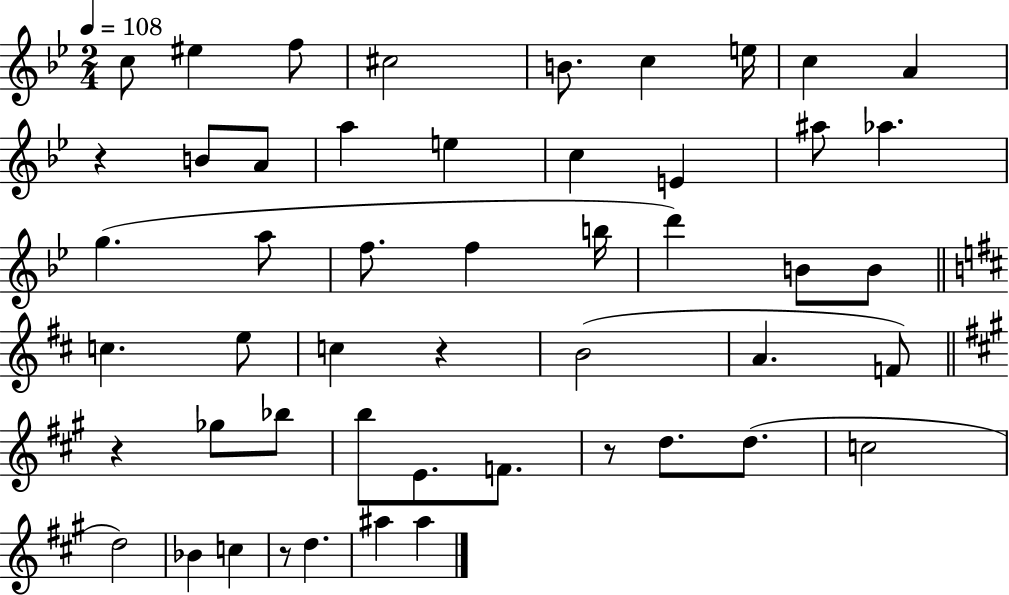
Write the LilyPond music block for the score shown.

{
  \clef treble
  \numericTimeSignature
  \time 2/4
  \key bes \major
  \tempo 4 = 108
  c''8 eis''4 f''8 | cis''2 | b'8. c''4 e''16 | c''4 a'4 | \break r4 b'8 a'8 | a''4 e''4 | c''4 e'4 | ais''8 aes''4. | \break g''4.( a''8 | f''8. f''4 b''16 | d'''4) b'8 b'8 | \bar "||" \break \key d \major c''4. e''8 | c''4 r4 | b'2( | a'4. f'8) | \break \bar "||" \break \key a \major r4 ges''8 bes''8 | b''8 e'8. f'8. | r8 d''8. d''8.( | c''2 | \break d''2) | bes'4 c''4 | r8 d''4. | ais''4 ais''4 | \break \bar "|."
}